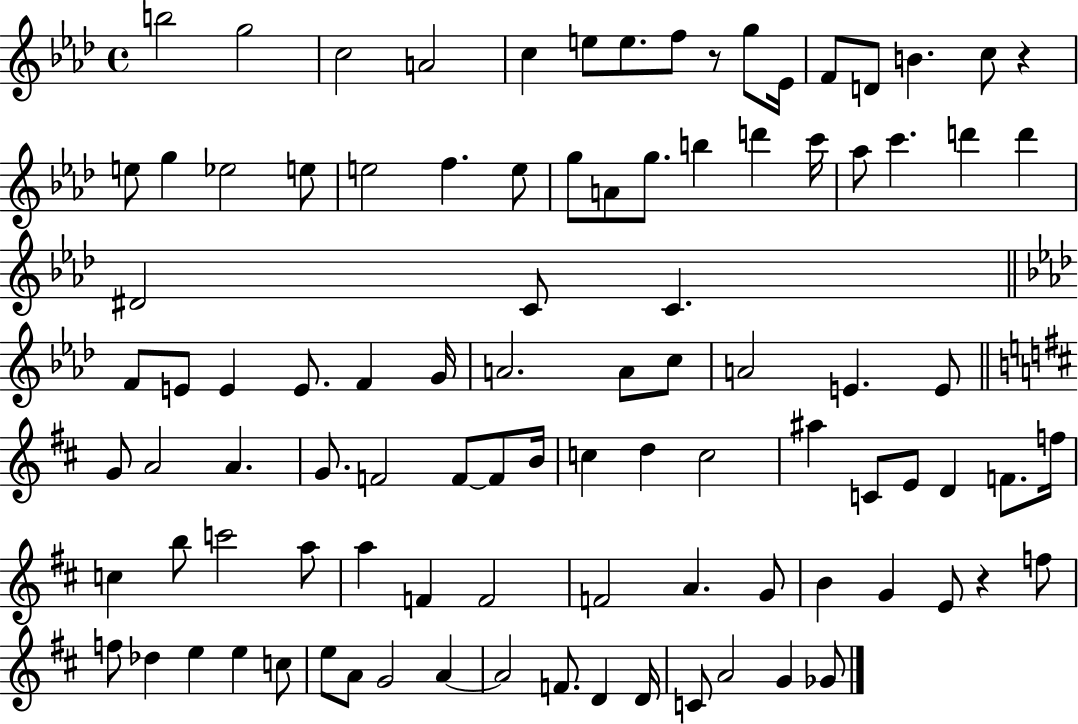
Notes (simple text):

B5/h G5/h C5/h A4/h C5/q E5/e E5/e. F5/e R/e G5/e Eb4/s F4/e D4/e B4/q. C5/e R/q E5/e G5/q Eb5/h E5/e E5/h F5/q. E5/e G5/e A4/e G5/e. B5/q D6/q C6/s Ab5/e C6/q. D6/q D6/q D#4/h C4/e C4/q. F4/e E4/e E4/q E4/e. F4/q G4/s A4/h. A4/e C5/e A4/h E4/q. E4/e G4/e A4/h A4/q. G4/e. F4/h F4/e F4/e B4/s C5/q D5/q C5/h A#5/q C4/e E4/e D4/q F4/e. F5/s C5/q B5/e C6/h A5/e A5/q F4/q F4/h F4/h A4/q. G4/e B4/q G4/q E4/e R/q F5/e F5/e Db5/q E5/q E5/q C5/e E5/e A4/e G4/h A4/q A4/h F4/e. D4/q D4/s C4/e A4/h G4/q Gb4/e